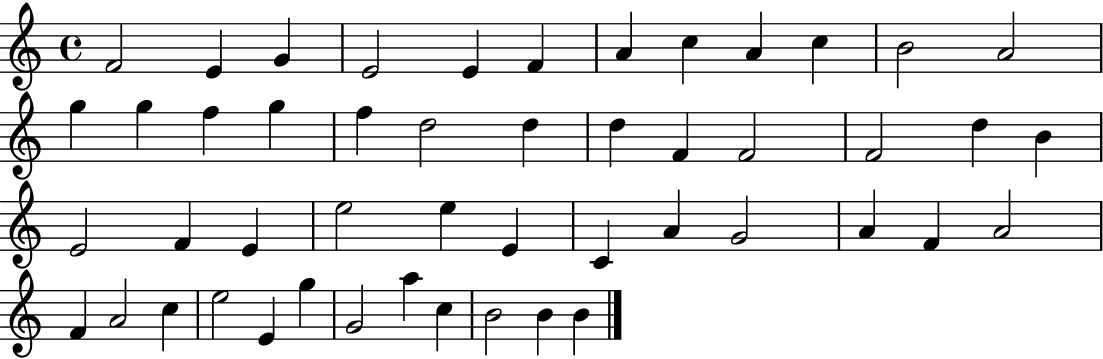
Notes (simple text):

F4/h E4/q G4/q E4/h E4/q F4/q A4/q C5/q A4/q C5/q B4/h A4/h G5/q G5/q F5/q G5/q F5/q D5/h D5/q D5/q F4/q F4/h F4/h D5/q B4/q E4/h F4/q E4/q E5/h E5/q E4/q C4/q A4/q G4/h A4/q F4/q A4/h F4/q A4/h C5/q E5/h E4/q G5/q G4/h A5/q C5/q B4/h B4/q B4/q